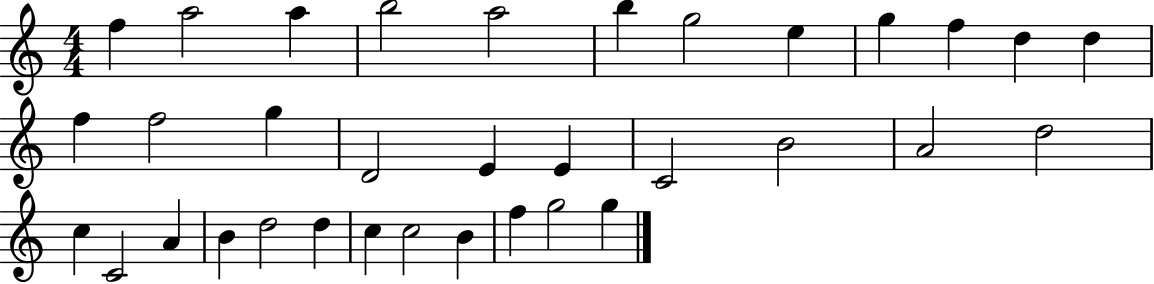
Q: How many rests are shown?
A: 0